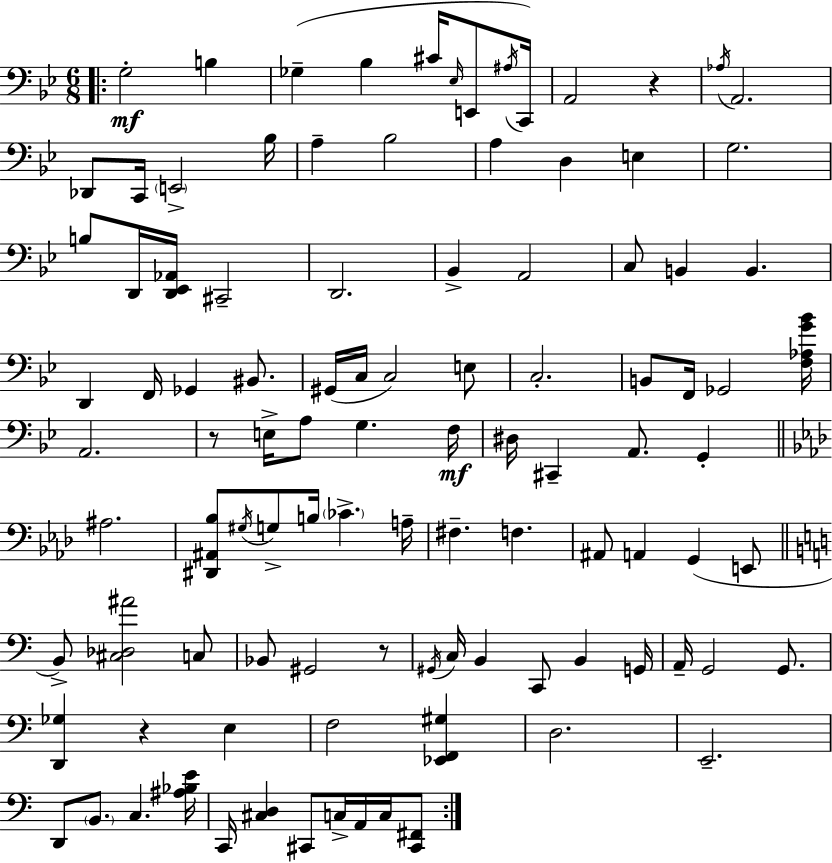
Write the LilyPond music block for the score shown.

{
  \clef bass
  \numericTimeSignature
  \time 6/8
  \key g \minor
  \repeat volta 2 { \bar ".|:" g2-.\mf b4 | ges4--( bes4 cis'16 \grace { ees16 } e,8 \acciaccatura { ais16 }) c,16 | a,2 r4 | \acciaccatura { aes16 } a,2. | \break des,8 c,16 \parenthesize e,2-> bes16 | a4-- bes2 | a4 d4 e4 | g2. | \break b8 d,16 <d, ees, aes,>16 cis,2-- | d,2. | bes,4-> a,2 | c8 b,4 b,4. | \break d,4 f,16 ges,4 bis,8. | gis,16( c16 c2) e8 | c2.-. | b,8 f,16 ges,2 <f aes g' bes'>16 | \break a,2. | r8 e16-> a8 g4. f16\mf | dis16 cis,4-- a,8. g,4-. | \bar "||" \break \key aes \major ais2. | <dis, ais, bes>8 \acciaccatura { gis16 } g8-> b16 \parenthesize ces'4.-> a16-- | fis4.-- f4. | ais,8 a,4 g,4( e,8 | \break \bar "||" \break \key c \major b,8->) <cis des ais'>2 c8 | bes,8 gis,2 r8 | \acciaccatura { gis,16 } c16 b,4 c,8 b,4 g,16 | a,16-- g,2 g,8. | \break <d, ges>4 r4 e4 | f2 <ees, f, gis>4 | d2. | e,2.-- | \break d,8 \parenthesize b,8. c4. <ais bes e'>16 | c,16 <cis d>4 cis,8 c16-> a,16 c16 <cis, fis,>8 | }
}